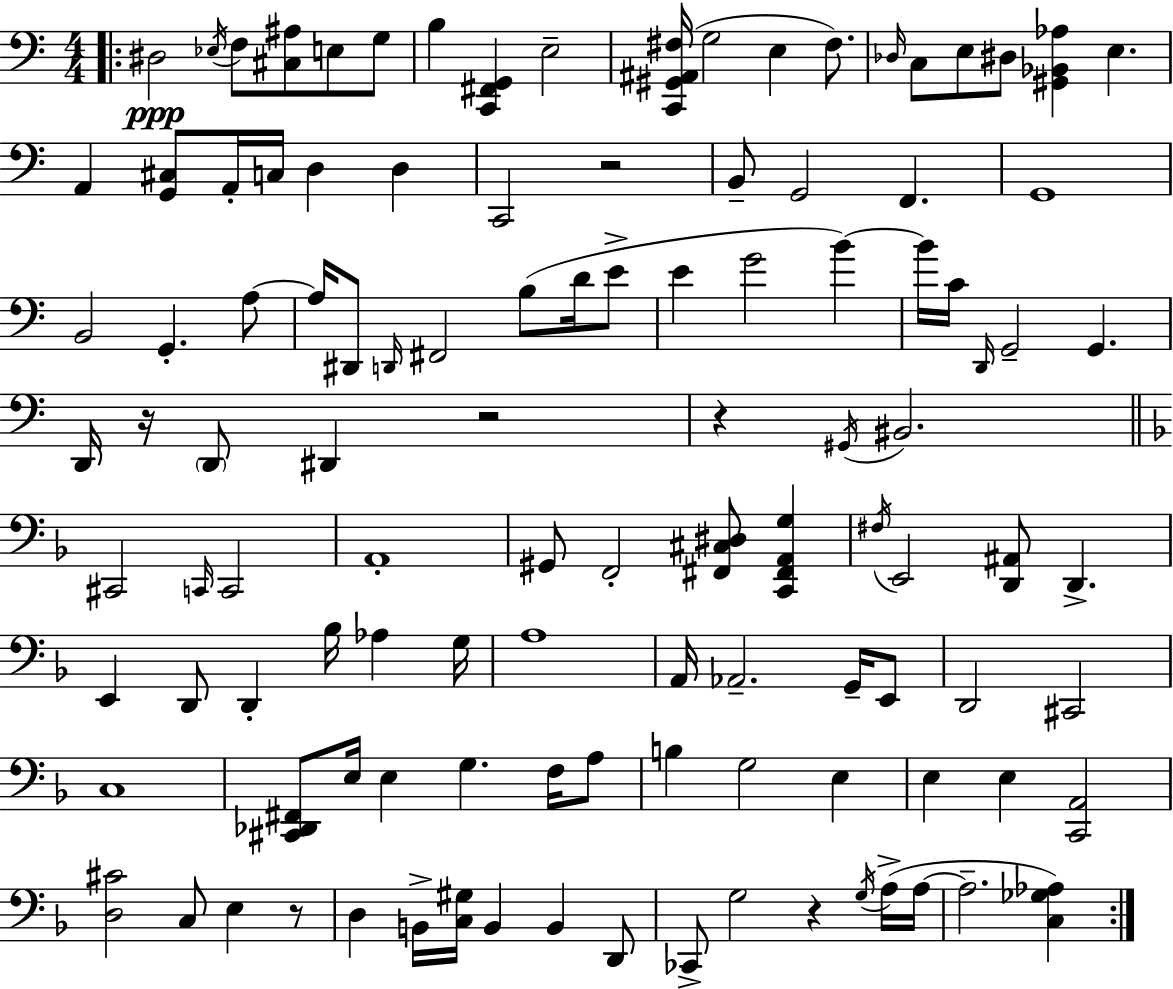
X:1
T:
M:4/4
L:1/8
K:Am clef=bass
|: !ppp!^D,4 {/_E,/2} F, [^C,^A,] =E, G, | B,2 [C,,^F,,G,,]2 !tenuto!E,4 | ([C,,^G,,^A,,^F,]/2 =G,4 E,2 ^F,3/2) | {_D,/2} C, E, ^D, [^G,,_B,,_A,]2 E,3 |
A,,2 [G,,^C,] .A,,/2 =C,/2 D,2 D,2 | C,,4 z4 | !tenuto!B,, G,,4 F,,3 | G,,8 |
B,,4 .G,,3 A,- | A,/2 ^D,, {=D,,/2} ^F,,4 (B, =D/2 !accent!E | E2 G4 B2-) | B/2 C/2 {D,,/2} !tenuto!G,,4 G,,3 |
D,,/2 z/2 D,, ^D,,2 z4 | z2 {/^G,,/2} ^B,,6 ||
K:F clef=bass
^C,,4 {=C,,/2} =C,,4 | .A,,8 | ^G,, .F,,4 [^F,,^C,^D,] [=C,,^F,,A,,=G,]2 | {/^F,/2} E,,4 [D,,^A,,] !accent!D,,3 |
E,,2 D,, .D,,2 B,/2 _A,2 G,/2 | A,8 | A,,/2 !tenuto!_A,,6 !tenuto!G,,/2 E,, | D,,4 ^C,,4 |
C,8 | [^C,,_D,,^F,,] E,/2 E,2 G,3 =F,/2 A, | =B,2 G,4 E,2 | E,2 E,2 [C,,A,,]4 |
[D,^C]4 =C, E,2 z | D,2 !accent!=B,,/2 [C,^G,]/2 =B,,2 =B,,2 D,, | !accent!_C,, G,4 z2 {/G,/2} (!accent!A,/2 A,/2- | !tenuto!A,6 [C,_G,_A,]2) :|